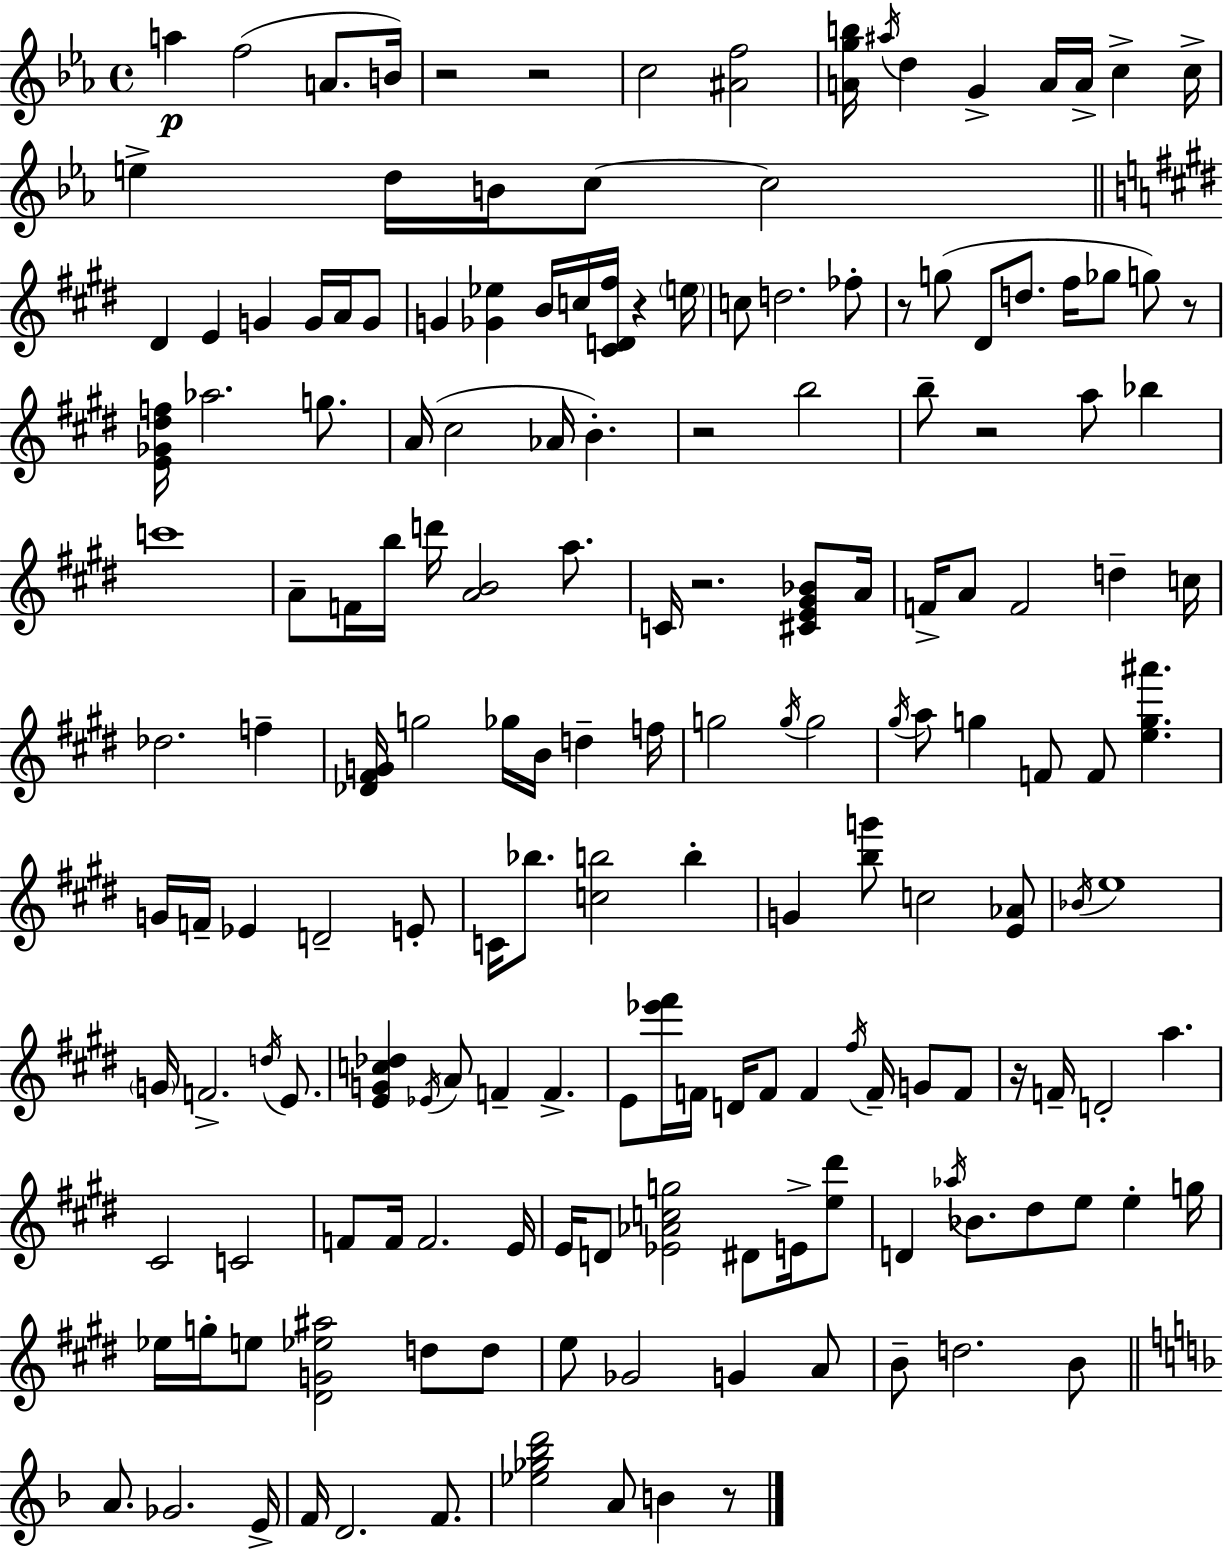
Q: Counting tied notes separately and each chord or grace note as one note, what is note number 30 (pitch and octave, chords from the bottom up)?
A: [C#4,D4,F#5]